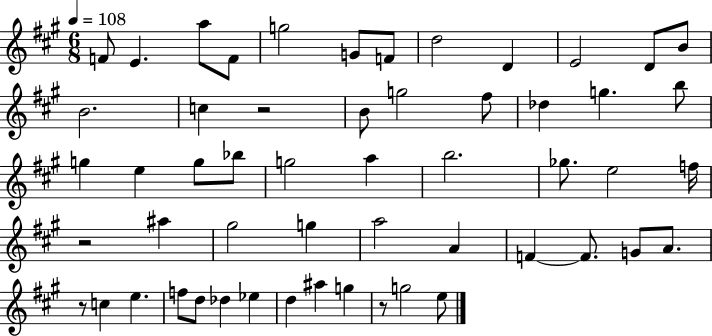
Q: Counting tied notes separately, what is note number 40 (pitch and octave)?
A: C5